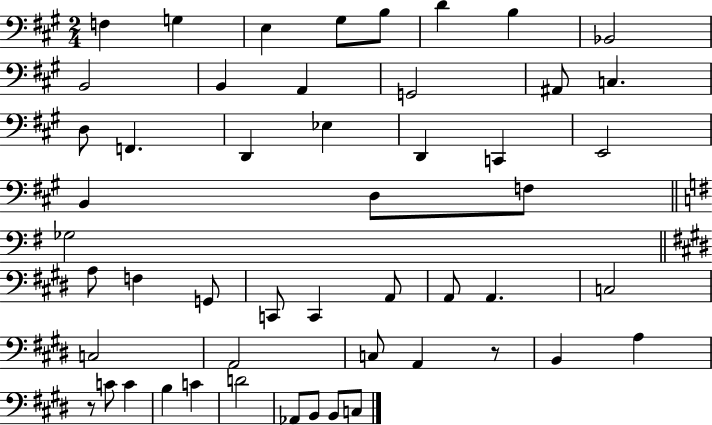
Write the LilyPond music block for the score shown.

{
  \clef bass
  \numericTimeSignature
  \time 2/4
  \key a \major
  f4 g4 | e4 gis8 b8 | d'4 b4 | bes,2 | \break b,2 | b,4 a,4 | g,2 | ais,8 c4. | \break d8 f,4. | d,4 ees4 | d,4 c,4 | e,2 | \break b,4 d8 f8 | \bar "||" \break \key e \minor ges2 | \bar "||" \break \key e \major a8 f4 g,8 | c,8 c,4 a,8 | a,8 a,4. | c2 | \break c2 | a,2 | c8 a,4 r8 | b,4 a4 | \break r8 c'8 c'4 | b4 c'4 | d'2 | aes,8 b,8 b,8 c8 | \break \bar "|."
}